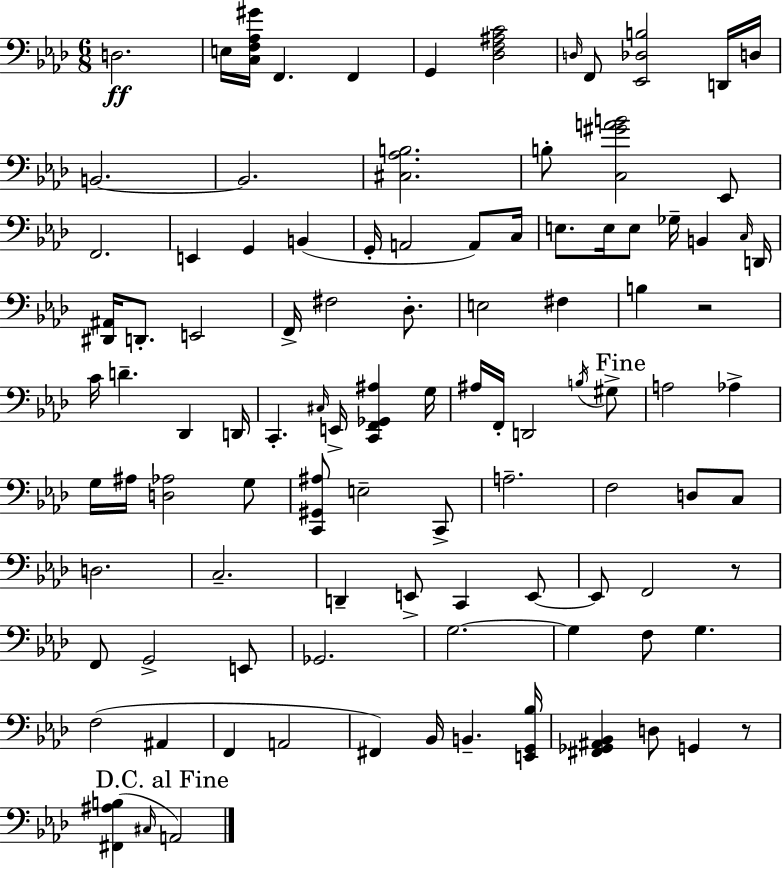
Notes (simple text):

D3/h. E3/s [C3,F3,Ab3,G#4]/s F2/q. F2/q G2/q [Db3,F3,A#3,C4]/h {D3/s} F2/e [Eb2,Db3,B3]/h D2/s D3/s B2/h. B2/h. [C#3,Ab3,B3]/h. B3/e [C3,G#4,A4,B4]/h Eb2/e F2/h. E2/q G2/q B2/q G2/s A2/h A2/e C3/s E3/e. E3/s E3/e Gb3/s B2/q {C3/s} D2/s [D#2,A#2]/s D2/e. E2/h F2/s F#3/h Db3/e. E3/h F#3/q B3/q R/h C4/s D4/q. Db2/q D2/s C2/q. {C#3/s} E2/s [C2,F2,Gb2,A#3]/q G3/s A#3/s F2/s D2/h {B3/s} G#3/e A3/h Ab3/q G3/s A#3/s [D3,Ab3]/h G3/e [C2,G#2,A#3]/e E3/h C2/e A3/h. F3/h D3/e C3/e D3/h. C3/h. D2/q E2/e C2/q E2/e E2/e F2/h R/e F2/e G2/h E2/e Gb2/h. G3/h. G3/q F3/e G3/q. F3/h A#2/q F2/q A2/h F#2/q Bb2/s B2/q. [E2,G2,Bb3]/s [F#2,Gb2,A#2,Bb2]/q D3/e G2/q R/e [F#2,A#3,B3]/q {C#3/s} A2/h